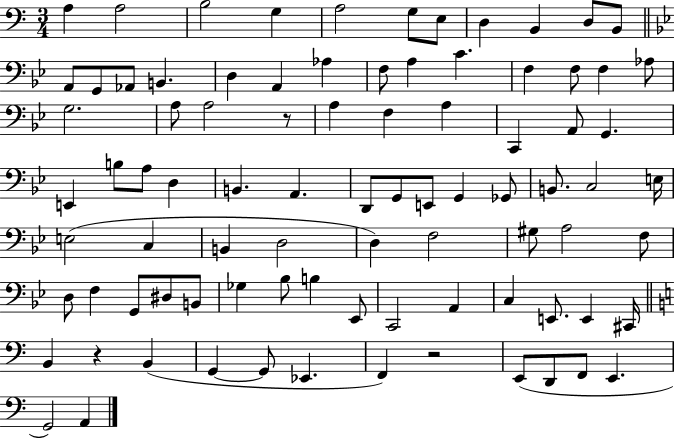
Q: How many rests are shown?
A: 3